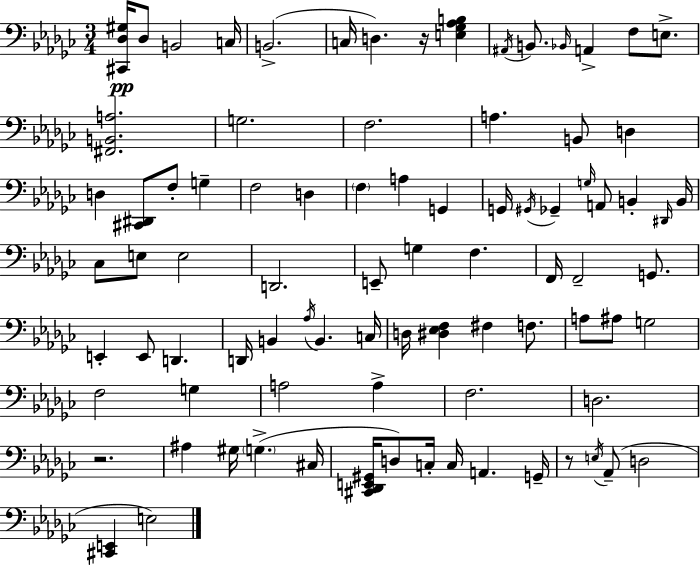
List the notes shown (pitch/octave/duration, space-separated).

[C#2,Db3,G#3]/s Db3/e B2/h C3/s B2/h. C3/s D3/q. R/s [E3,Gb3,Ab3,B3]/q {A#2/s} B2/e. {Bb2/s} A2/q F3/e E3/e. [F#2,B2,A3]/h. G3/h. F3/h. A3/q. B2/e D3/q D3/q [C#2,D#2]/e F3/e G3/q F3/h D3/q F3/q A3/q G2/q G2/s {G#2/s} Gb2/q {G3/s} A2/e B2/q {D#2/s} B2/s Cb3/e E3/e E3/h D2/h. E2/e G3/q F3/q. F2/s F2/h G2/e. E2/q E2/e D2/q. D2/s B2/q {Ab3/s} B2/q. C3/s D3/s [D#3,Eb3,F3]/q F#3/q F3/e. A3/e A#3/e G3/h F3/h G3/q A3/h A3/q F3/h. D3/h. R/h. A#3/q G#3/s G3/q. C#3/s [C#2,Db2,E2,G#2]/s D3/e C3/s C3/s A2/q. G2/s R/e {E3/s} Ab2/e D3/h [C#2,E2]/q E3/h